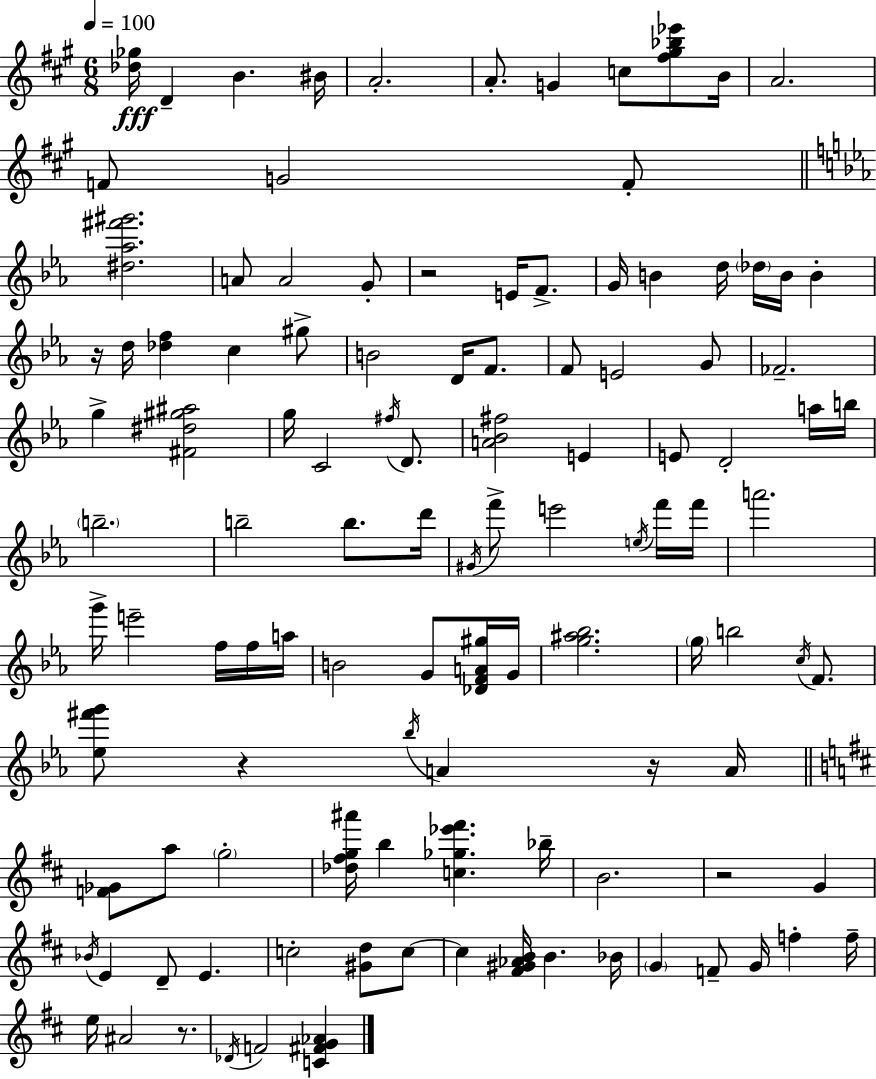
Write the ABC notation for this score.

X:1
T:
M:6/8
L:1/8
Q:1/4=100
K:A
!fff![_d_g]/2 !tenuto!=D2 B3 ^B/2 | .A6 | .A3/2 =G2 =c [f^g_b_e'] =B/2 | A6 |
=F =G4 .=F ||
K:Cm
[^da^f'^g']6 | =A =A4 .G | z4 =E/2 !accent!F3/2 | G/2 =B2 d/2 _d/2 =B/2 .=B2 |
z/2 d/2 [_df]2 c2 !accent!^g | =B4 D/2 F3/2 | F =E4 G | !tenuto!_F6 |
!accent!g2 [^F^d^g^a]4 | g/2 C4 {/^f/2} D3/2 | [=AB^f]4 =E2 | =E .D4 =a/2 =b/2 |
!tenuto!=b6 | !tenuto!=b4 =b3/2 d'/2 | {/^G/2} !accent!f' =e'4 {/=e/2} f'/2 f'/2 | =a'6 |
!accent!g'/2 !tenuto!=e'4 f/2 f/2 =a/2 | =B4 G [_DF=A^g]/2 =G/2 | [g^ab]6 | g/2 =b4 {/c/2} F3/2 |
[e^f'g'] z2 {/b/2} =A2 z/2 =A/2 ||
K:D
[=F_G] a .=g4 | [_dfg^a']/2 b2 [=c_g_e'f']3 !tenuto!_b/2 | B6 | z4 G2 |
{/_B/2} E2 !tenuto!D E3 | .=c4 [^Gd] =c- | =c2 [F^G_AB]/2 B3 _B/2 | G2 !tenuto!=F G/2 .=f2 !tenuto!=f/2 |
e/2 ^A4 z3/2 | {/_D/2} =F4 [=C^FG_A]2 |]